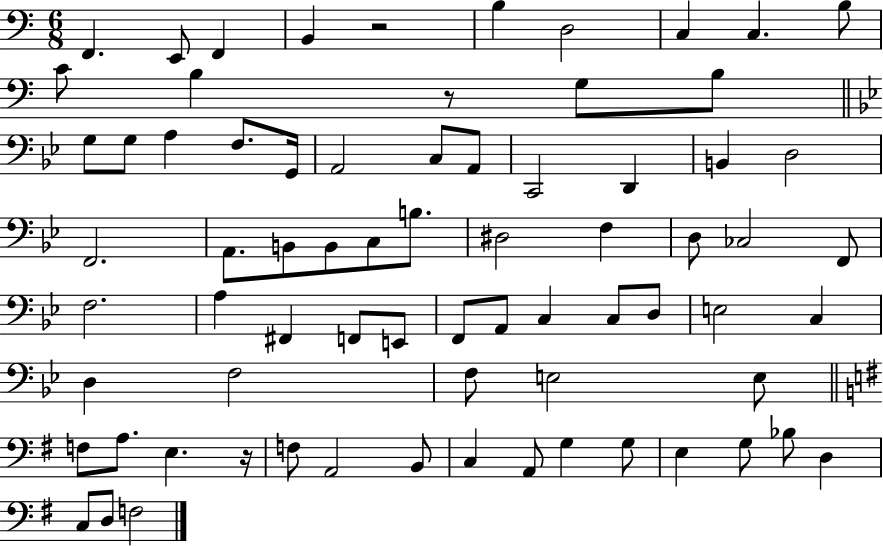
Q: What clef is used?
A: bass